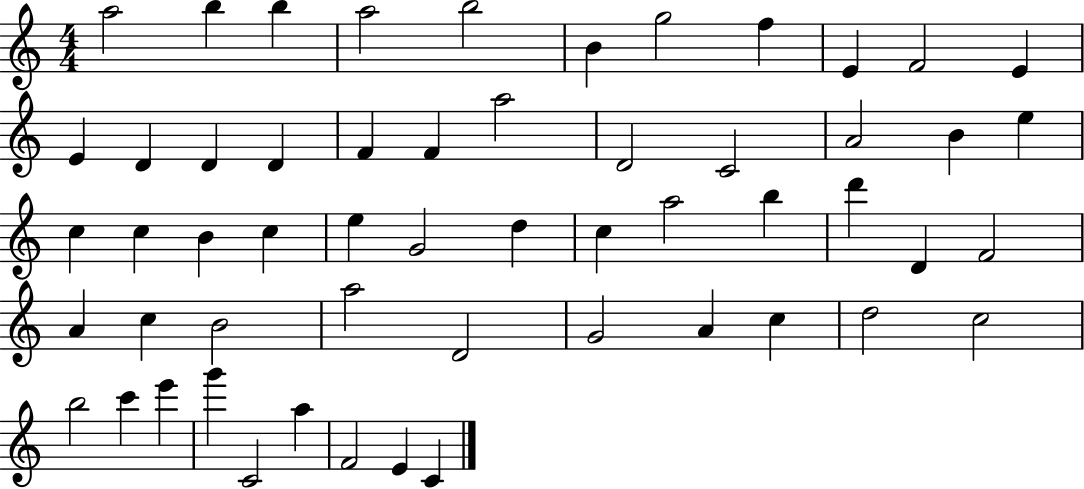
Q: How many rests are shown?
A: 0